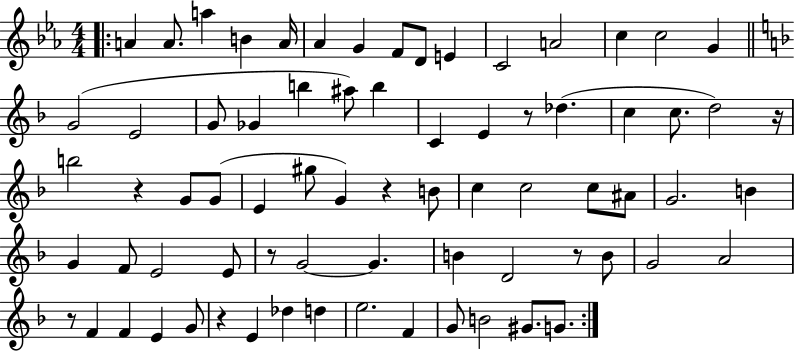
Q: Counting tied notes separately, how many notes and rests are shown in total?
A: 73